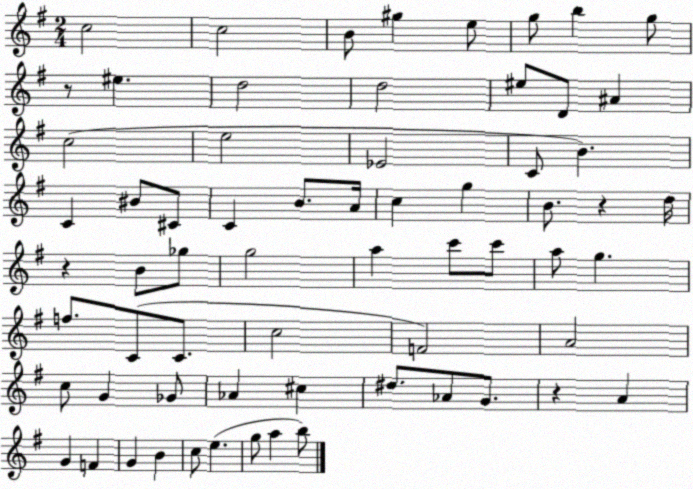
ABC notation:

X:1
T:
M:2/4
L:1/8
K:G
c4 | c4 | B ^g2 e | g b2 g |
z ^e3 | d4 | d4 | ^e D ^A2 |
(c4 | e4 | _E4 | C B3) |
C2 ^B ^C | C2 B3/2 A/2 | c2 g2 | B3/2 z2 d/2 |
z2 B _g | g4 | a2 c' c' | a g3 |
=f3/2 (C C3/2 | c4 | =F4) | A4 |
c G2 _G | _A2 ^c2 | ^d3/2 _A G3/2 | z2 A2 |
G2 =F2 | G2 B2 | c (e3 | g a2 b) |]